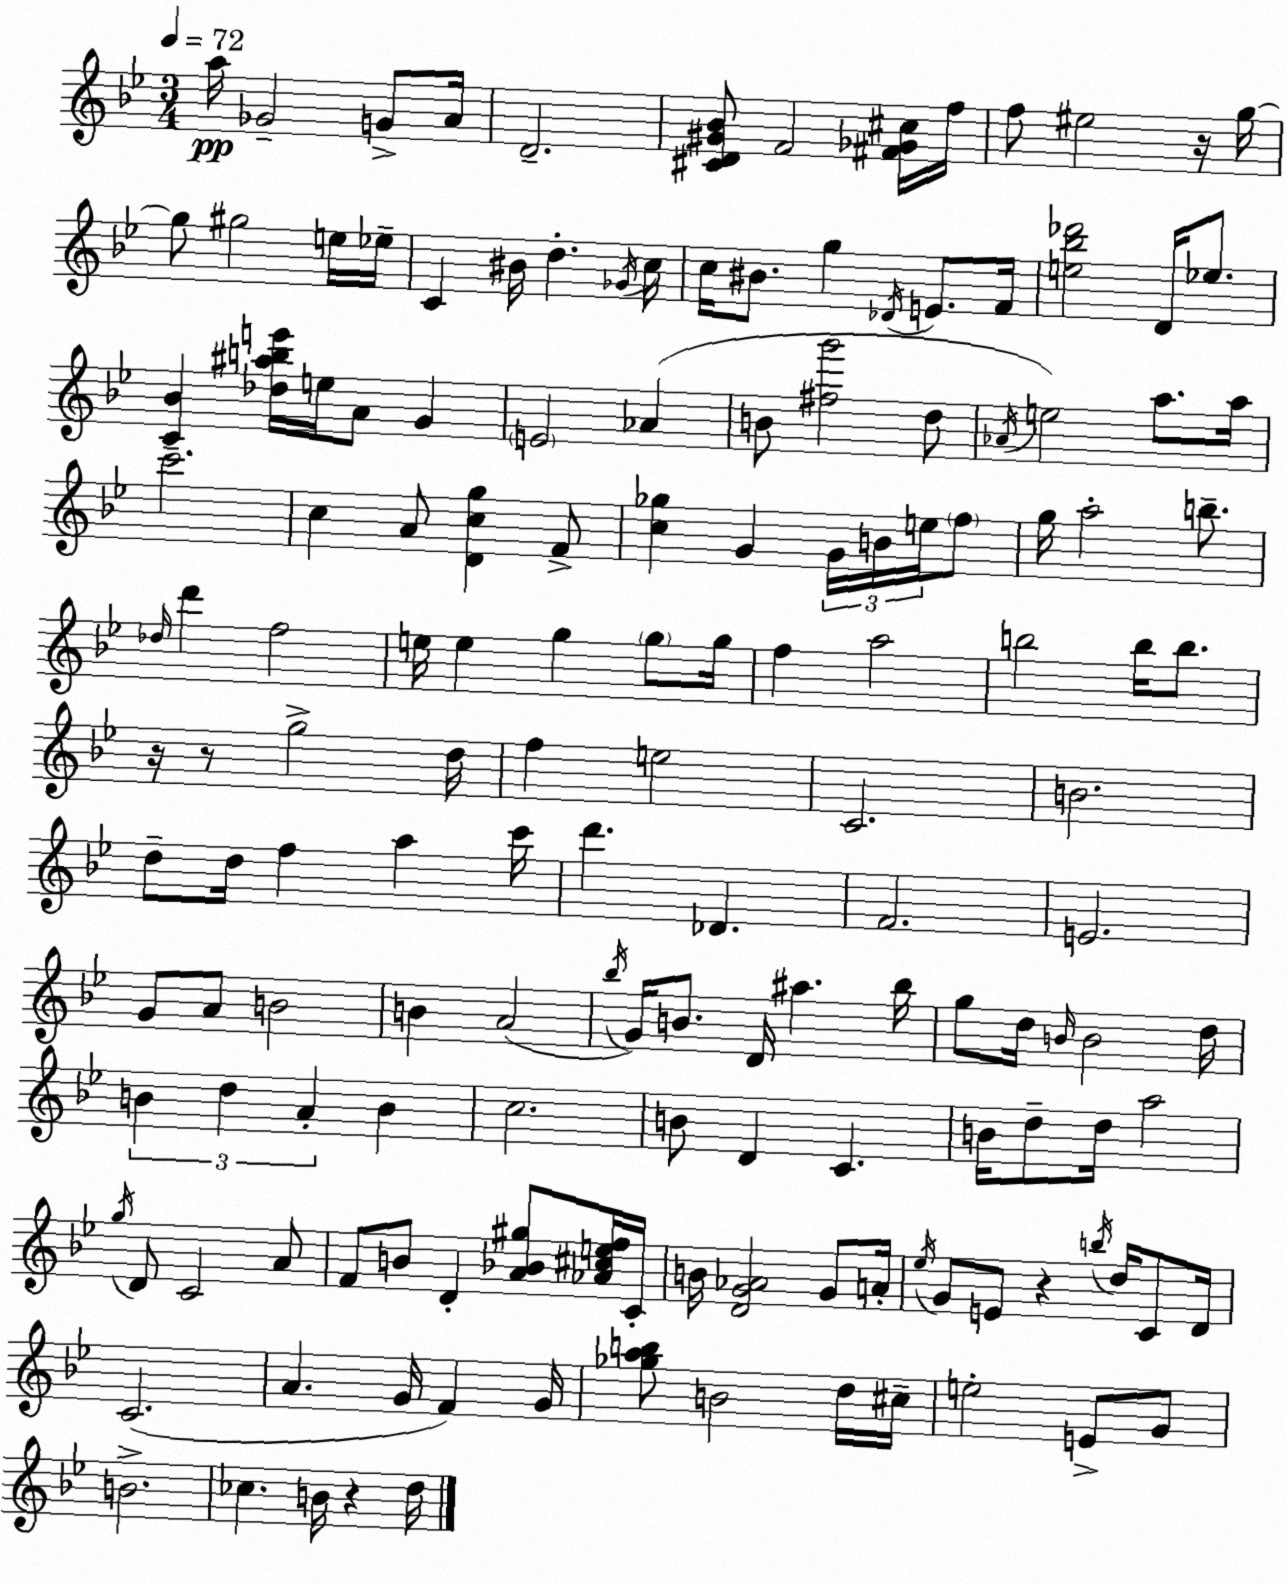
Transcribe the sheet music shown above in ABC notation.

X:1
T:
M:3/4
L:1/8
Q:1/4=72
K:Bb
!pp!a/2 !tenuto!_G4 !accent!=G A/2 | !tenuto!D6 | [^CD^GB] F4 [^F_G^c]/2 =f/2 | f ^e4 z/2 g/2- |
g ^g4 =e/2 !tenuto!_e/2 | C2 ^B/2 .d3 {/_G/2} c/2 | c/2 ^B3/2 g2 {/_D/2} =E3/2 F/2 | [=eb_d']4 =D/2 _e3/2 |
[CB]2 [_d^a=b=e']/2 =e/2 =A G2 | =E4 (_A2 | =B [^fg']4 d | {/_A/2} =e4) =a3/2 =a/2 |
!tenuto!c'6 | c2 A [Dcg]2 !accent!F | [c_g]2 =G2 (3=G/2 =B/2 =e/2 f | g/2 .a4 !tenuto!=b3/2 |
{_d/2} =d'2 f4 | =e/2 =e2 g2 g g/2 | f2 a4 | =b4 =b/2 =b3/2 |
z/2 z !accent!g4 d/2 | f2 =e4 | C6 | =B6 |
!tenuto!d d/2 f2 a2 c'/2 | d'3 _D3 | F6 | =E6 |
G A =B4 | =B2 (A4 | {/b/2} G/2) =B3/2 D/2 ^a3 _b/2 | g d/2 {=B/2} =B4 d/2 |
(3=B2 d2 .A2 =B2 | c6 | =B D2 C3 | =B/2 !tenuto!d d/2 a4 |
{/g/2} D C4 A | F =B .D2 [A_B^g] [_A^c=ef]/2 .=C/2 | =B/2 [DG_A]4 G .=A/2 | {/e/2} G =E z2 {/=b/2} d/2 C D/2 |
(C6 | A3 G/2 F2) G/2 | [_ga=b] =B4 d/2 !tenuto!^c/2 | .=e4 !accent!=E G |
!accent!=B6 | _c3 =B/2 z2 d/2 |]